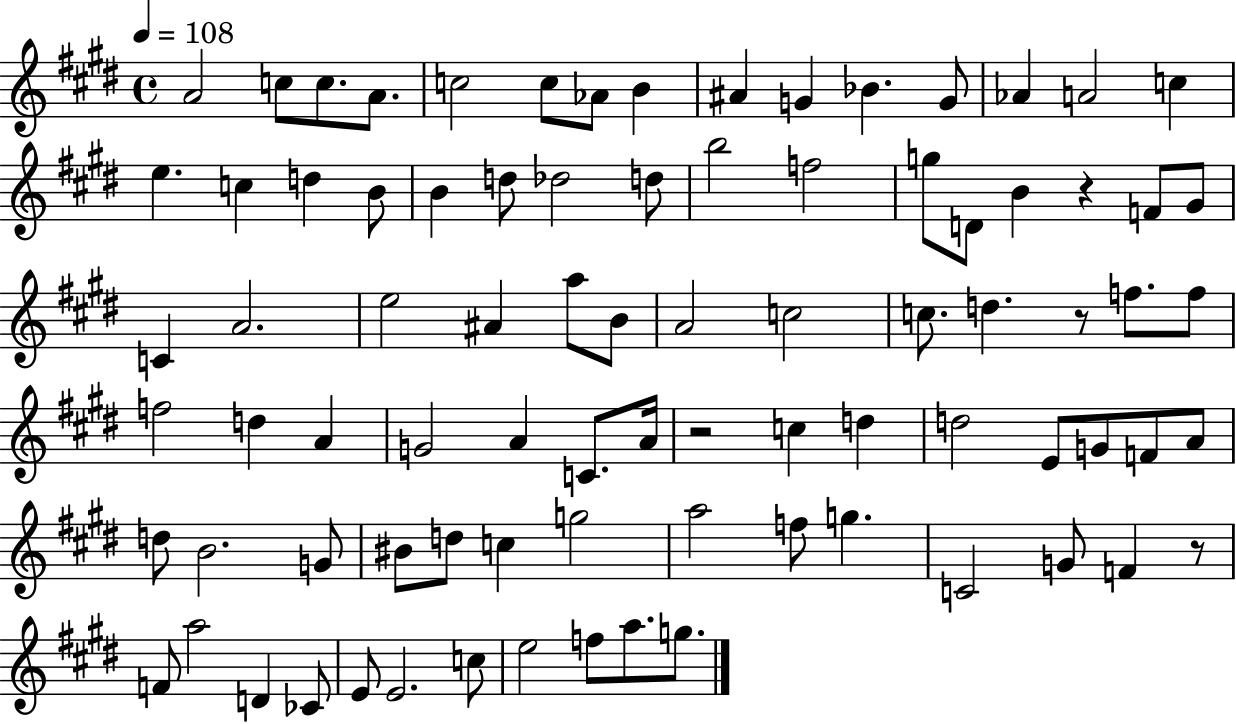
X:1
T:
M:C
L:1/8
Q:1/4=108
K:E
A4 =c =c3/2 A3/2 | =c4 =c _A B2 | ^A2 =G2 _B3 =G | _A2 =A4 =c2 |
e3 =c2 =d2 B | B2 =d _d4 =d | b4 =f4 | =g =D B2 z2 =F ^G |
=C2 A6 | e4 ^A2 =a B | A4 =c4 | =c3/2 =d3 z =f3/2 =f |
=f4 =d2 A2 | =G4 A2 =C3/2 A/2 | z4 =c2 =d2 | =d4 E =G =F A |
=d B6 =G | ^B =d =c2 =g4 | a4 =f =g3 | =C4 =G =F2 z |
=F a4 =D2 _C | E E6 =c | e4 =f a3/2 =g3/2 |]